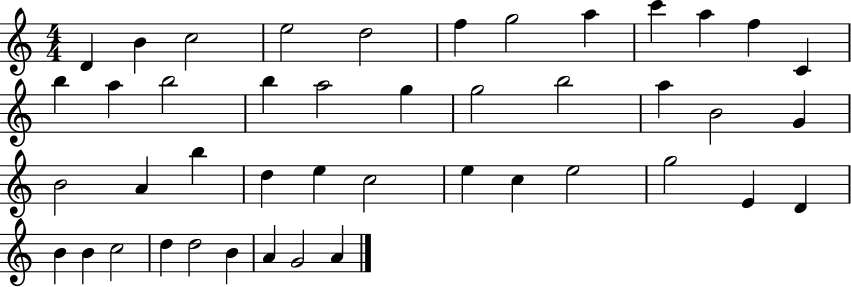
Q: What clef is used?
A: treble